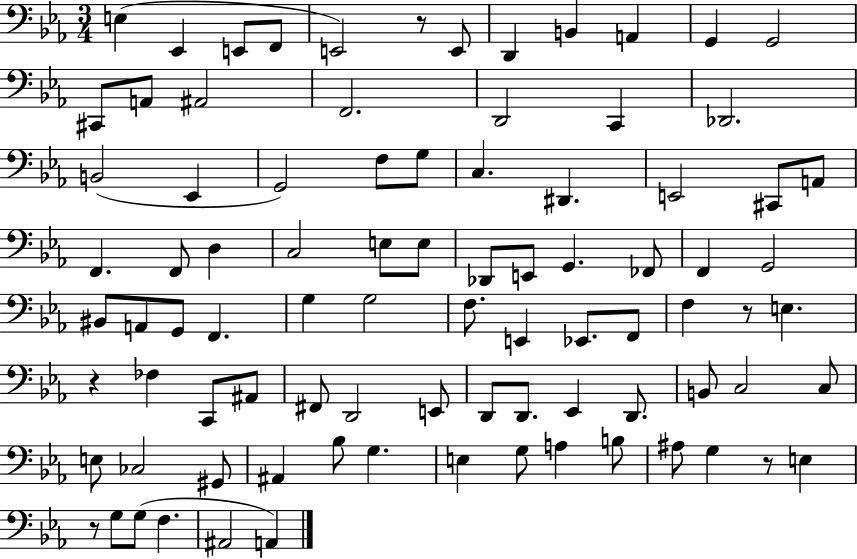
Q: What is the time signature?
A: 3/4